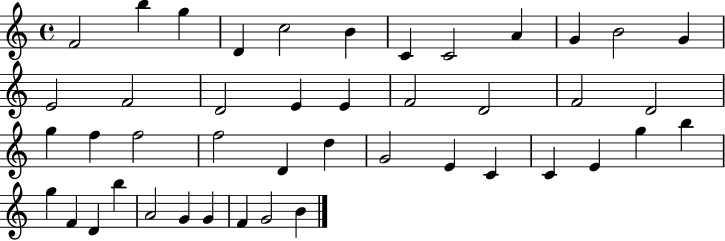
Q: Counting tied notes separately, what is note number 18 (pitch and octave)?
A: F4